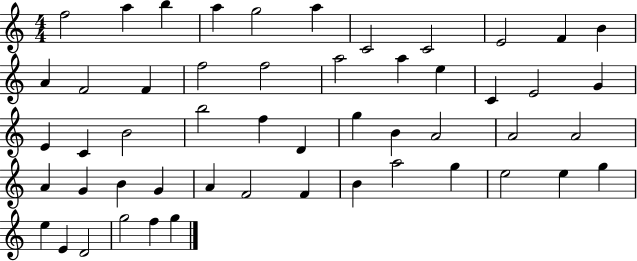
{
  \clef treble
  \numericTimeSignature
  \time 4/4
  \key c \major
  f''2 a''4 b''4 | a''4 g''2 a''4 | c'2 c'2 | e'2 f'4 b'4 | \break a'4 f'2 f'4 | f''2 f''2 | a''2 a''4 e''4 | c'4 e'2 g'4 | \break e'4 c'4 b'2 | b''2 f''4 d'4 | g''4 b'4 a'2 | a'2 a'2 | \break a'4 g'4 b'4 g'4 | a'4 f'2 f'4 | b'4 a''2 g''4 | e''2 e''4 g''4 | \break e''4 e'4 d'2 | g''2 f''4 g''4 | \bar "|."
}